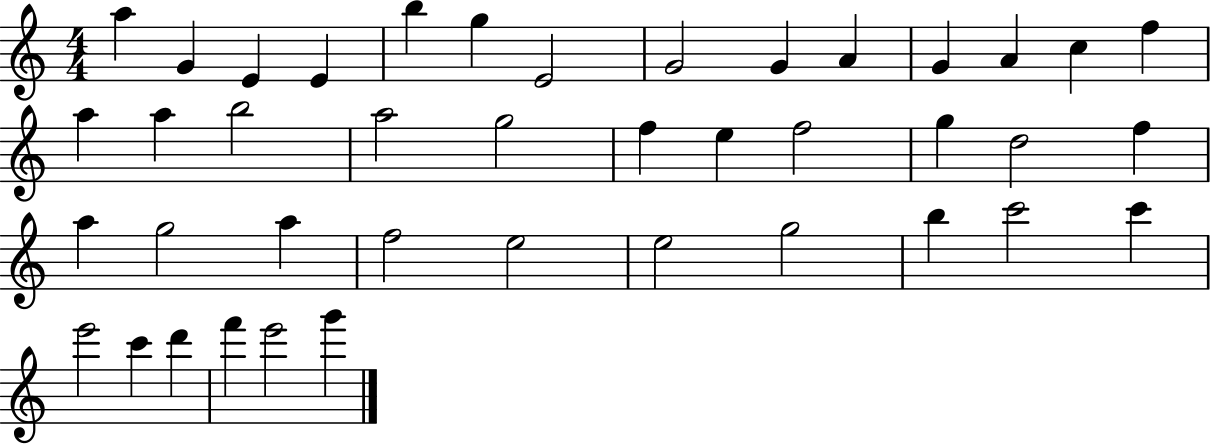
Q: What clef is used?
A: treble